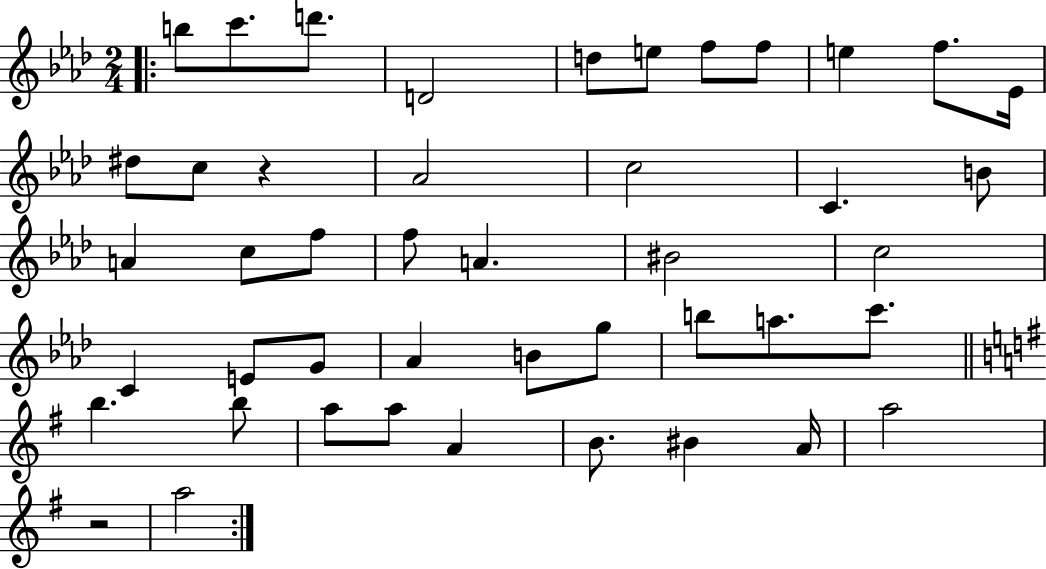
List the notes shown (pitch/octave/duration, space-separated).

B5/e C6/e. D6/e. D4/h D5/e E5/e F5/e F5/e E5/q F5/e. Eb4/s D#5/e C5/e R/q Ab4/h C5/h C4/q. B4/e A4/q C5/e F5/e F5/e A4/q. B#4/h C5/h C4/q E4/e G4/e Ab4/q B4/e G5/e B5/e A5/e. C6/e. B5/q. B5/e A5/e A5/e A4/q B4/e. B#4/q A4/s A5/h R/h A5/h